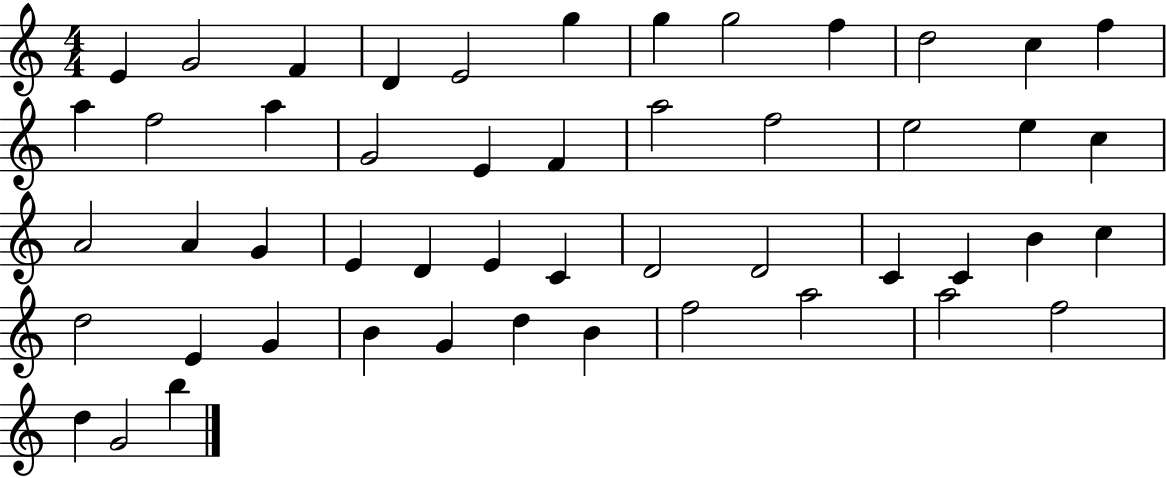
E4/q G4/h F4/q D4/q E4/h G5/q G5/q G5/h F5/q D5/h C5/q F5/q A5/q F5/h A5/q G4/h E4/q F4/q A5/h F5/h E5/h E5/q C5/q A4/h A4/q G4/q E4/q D4/q E4/q C4/q D4/h D4/h C4/q C4/q B4/q C5/q D5/h E4/q G4/q B4/q G4/q D5/q B4/q F5/h A5/h A5/h F5/h D5/q G4/h B5/q